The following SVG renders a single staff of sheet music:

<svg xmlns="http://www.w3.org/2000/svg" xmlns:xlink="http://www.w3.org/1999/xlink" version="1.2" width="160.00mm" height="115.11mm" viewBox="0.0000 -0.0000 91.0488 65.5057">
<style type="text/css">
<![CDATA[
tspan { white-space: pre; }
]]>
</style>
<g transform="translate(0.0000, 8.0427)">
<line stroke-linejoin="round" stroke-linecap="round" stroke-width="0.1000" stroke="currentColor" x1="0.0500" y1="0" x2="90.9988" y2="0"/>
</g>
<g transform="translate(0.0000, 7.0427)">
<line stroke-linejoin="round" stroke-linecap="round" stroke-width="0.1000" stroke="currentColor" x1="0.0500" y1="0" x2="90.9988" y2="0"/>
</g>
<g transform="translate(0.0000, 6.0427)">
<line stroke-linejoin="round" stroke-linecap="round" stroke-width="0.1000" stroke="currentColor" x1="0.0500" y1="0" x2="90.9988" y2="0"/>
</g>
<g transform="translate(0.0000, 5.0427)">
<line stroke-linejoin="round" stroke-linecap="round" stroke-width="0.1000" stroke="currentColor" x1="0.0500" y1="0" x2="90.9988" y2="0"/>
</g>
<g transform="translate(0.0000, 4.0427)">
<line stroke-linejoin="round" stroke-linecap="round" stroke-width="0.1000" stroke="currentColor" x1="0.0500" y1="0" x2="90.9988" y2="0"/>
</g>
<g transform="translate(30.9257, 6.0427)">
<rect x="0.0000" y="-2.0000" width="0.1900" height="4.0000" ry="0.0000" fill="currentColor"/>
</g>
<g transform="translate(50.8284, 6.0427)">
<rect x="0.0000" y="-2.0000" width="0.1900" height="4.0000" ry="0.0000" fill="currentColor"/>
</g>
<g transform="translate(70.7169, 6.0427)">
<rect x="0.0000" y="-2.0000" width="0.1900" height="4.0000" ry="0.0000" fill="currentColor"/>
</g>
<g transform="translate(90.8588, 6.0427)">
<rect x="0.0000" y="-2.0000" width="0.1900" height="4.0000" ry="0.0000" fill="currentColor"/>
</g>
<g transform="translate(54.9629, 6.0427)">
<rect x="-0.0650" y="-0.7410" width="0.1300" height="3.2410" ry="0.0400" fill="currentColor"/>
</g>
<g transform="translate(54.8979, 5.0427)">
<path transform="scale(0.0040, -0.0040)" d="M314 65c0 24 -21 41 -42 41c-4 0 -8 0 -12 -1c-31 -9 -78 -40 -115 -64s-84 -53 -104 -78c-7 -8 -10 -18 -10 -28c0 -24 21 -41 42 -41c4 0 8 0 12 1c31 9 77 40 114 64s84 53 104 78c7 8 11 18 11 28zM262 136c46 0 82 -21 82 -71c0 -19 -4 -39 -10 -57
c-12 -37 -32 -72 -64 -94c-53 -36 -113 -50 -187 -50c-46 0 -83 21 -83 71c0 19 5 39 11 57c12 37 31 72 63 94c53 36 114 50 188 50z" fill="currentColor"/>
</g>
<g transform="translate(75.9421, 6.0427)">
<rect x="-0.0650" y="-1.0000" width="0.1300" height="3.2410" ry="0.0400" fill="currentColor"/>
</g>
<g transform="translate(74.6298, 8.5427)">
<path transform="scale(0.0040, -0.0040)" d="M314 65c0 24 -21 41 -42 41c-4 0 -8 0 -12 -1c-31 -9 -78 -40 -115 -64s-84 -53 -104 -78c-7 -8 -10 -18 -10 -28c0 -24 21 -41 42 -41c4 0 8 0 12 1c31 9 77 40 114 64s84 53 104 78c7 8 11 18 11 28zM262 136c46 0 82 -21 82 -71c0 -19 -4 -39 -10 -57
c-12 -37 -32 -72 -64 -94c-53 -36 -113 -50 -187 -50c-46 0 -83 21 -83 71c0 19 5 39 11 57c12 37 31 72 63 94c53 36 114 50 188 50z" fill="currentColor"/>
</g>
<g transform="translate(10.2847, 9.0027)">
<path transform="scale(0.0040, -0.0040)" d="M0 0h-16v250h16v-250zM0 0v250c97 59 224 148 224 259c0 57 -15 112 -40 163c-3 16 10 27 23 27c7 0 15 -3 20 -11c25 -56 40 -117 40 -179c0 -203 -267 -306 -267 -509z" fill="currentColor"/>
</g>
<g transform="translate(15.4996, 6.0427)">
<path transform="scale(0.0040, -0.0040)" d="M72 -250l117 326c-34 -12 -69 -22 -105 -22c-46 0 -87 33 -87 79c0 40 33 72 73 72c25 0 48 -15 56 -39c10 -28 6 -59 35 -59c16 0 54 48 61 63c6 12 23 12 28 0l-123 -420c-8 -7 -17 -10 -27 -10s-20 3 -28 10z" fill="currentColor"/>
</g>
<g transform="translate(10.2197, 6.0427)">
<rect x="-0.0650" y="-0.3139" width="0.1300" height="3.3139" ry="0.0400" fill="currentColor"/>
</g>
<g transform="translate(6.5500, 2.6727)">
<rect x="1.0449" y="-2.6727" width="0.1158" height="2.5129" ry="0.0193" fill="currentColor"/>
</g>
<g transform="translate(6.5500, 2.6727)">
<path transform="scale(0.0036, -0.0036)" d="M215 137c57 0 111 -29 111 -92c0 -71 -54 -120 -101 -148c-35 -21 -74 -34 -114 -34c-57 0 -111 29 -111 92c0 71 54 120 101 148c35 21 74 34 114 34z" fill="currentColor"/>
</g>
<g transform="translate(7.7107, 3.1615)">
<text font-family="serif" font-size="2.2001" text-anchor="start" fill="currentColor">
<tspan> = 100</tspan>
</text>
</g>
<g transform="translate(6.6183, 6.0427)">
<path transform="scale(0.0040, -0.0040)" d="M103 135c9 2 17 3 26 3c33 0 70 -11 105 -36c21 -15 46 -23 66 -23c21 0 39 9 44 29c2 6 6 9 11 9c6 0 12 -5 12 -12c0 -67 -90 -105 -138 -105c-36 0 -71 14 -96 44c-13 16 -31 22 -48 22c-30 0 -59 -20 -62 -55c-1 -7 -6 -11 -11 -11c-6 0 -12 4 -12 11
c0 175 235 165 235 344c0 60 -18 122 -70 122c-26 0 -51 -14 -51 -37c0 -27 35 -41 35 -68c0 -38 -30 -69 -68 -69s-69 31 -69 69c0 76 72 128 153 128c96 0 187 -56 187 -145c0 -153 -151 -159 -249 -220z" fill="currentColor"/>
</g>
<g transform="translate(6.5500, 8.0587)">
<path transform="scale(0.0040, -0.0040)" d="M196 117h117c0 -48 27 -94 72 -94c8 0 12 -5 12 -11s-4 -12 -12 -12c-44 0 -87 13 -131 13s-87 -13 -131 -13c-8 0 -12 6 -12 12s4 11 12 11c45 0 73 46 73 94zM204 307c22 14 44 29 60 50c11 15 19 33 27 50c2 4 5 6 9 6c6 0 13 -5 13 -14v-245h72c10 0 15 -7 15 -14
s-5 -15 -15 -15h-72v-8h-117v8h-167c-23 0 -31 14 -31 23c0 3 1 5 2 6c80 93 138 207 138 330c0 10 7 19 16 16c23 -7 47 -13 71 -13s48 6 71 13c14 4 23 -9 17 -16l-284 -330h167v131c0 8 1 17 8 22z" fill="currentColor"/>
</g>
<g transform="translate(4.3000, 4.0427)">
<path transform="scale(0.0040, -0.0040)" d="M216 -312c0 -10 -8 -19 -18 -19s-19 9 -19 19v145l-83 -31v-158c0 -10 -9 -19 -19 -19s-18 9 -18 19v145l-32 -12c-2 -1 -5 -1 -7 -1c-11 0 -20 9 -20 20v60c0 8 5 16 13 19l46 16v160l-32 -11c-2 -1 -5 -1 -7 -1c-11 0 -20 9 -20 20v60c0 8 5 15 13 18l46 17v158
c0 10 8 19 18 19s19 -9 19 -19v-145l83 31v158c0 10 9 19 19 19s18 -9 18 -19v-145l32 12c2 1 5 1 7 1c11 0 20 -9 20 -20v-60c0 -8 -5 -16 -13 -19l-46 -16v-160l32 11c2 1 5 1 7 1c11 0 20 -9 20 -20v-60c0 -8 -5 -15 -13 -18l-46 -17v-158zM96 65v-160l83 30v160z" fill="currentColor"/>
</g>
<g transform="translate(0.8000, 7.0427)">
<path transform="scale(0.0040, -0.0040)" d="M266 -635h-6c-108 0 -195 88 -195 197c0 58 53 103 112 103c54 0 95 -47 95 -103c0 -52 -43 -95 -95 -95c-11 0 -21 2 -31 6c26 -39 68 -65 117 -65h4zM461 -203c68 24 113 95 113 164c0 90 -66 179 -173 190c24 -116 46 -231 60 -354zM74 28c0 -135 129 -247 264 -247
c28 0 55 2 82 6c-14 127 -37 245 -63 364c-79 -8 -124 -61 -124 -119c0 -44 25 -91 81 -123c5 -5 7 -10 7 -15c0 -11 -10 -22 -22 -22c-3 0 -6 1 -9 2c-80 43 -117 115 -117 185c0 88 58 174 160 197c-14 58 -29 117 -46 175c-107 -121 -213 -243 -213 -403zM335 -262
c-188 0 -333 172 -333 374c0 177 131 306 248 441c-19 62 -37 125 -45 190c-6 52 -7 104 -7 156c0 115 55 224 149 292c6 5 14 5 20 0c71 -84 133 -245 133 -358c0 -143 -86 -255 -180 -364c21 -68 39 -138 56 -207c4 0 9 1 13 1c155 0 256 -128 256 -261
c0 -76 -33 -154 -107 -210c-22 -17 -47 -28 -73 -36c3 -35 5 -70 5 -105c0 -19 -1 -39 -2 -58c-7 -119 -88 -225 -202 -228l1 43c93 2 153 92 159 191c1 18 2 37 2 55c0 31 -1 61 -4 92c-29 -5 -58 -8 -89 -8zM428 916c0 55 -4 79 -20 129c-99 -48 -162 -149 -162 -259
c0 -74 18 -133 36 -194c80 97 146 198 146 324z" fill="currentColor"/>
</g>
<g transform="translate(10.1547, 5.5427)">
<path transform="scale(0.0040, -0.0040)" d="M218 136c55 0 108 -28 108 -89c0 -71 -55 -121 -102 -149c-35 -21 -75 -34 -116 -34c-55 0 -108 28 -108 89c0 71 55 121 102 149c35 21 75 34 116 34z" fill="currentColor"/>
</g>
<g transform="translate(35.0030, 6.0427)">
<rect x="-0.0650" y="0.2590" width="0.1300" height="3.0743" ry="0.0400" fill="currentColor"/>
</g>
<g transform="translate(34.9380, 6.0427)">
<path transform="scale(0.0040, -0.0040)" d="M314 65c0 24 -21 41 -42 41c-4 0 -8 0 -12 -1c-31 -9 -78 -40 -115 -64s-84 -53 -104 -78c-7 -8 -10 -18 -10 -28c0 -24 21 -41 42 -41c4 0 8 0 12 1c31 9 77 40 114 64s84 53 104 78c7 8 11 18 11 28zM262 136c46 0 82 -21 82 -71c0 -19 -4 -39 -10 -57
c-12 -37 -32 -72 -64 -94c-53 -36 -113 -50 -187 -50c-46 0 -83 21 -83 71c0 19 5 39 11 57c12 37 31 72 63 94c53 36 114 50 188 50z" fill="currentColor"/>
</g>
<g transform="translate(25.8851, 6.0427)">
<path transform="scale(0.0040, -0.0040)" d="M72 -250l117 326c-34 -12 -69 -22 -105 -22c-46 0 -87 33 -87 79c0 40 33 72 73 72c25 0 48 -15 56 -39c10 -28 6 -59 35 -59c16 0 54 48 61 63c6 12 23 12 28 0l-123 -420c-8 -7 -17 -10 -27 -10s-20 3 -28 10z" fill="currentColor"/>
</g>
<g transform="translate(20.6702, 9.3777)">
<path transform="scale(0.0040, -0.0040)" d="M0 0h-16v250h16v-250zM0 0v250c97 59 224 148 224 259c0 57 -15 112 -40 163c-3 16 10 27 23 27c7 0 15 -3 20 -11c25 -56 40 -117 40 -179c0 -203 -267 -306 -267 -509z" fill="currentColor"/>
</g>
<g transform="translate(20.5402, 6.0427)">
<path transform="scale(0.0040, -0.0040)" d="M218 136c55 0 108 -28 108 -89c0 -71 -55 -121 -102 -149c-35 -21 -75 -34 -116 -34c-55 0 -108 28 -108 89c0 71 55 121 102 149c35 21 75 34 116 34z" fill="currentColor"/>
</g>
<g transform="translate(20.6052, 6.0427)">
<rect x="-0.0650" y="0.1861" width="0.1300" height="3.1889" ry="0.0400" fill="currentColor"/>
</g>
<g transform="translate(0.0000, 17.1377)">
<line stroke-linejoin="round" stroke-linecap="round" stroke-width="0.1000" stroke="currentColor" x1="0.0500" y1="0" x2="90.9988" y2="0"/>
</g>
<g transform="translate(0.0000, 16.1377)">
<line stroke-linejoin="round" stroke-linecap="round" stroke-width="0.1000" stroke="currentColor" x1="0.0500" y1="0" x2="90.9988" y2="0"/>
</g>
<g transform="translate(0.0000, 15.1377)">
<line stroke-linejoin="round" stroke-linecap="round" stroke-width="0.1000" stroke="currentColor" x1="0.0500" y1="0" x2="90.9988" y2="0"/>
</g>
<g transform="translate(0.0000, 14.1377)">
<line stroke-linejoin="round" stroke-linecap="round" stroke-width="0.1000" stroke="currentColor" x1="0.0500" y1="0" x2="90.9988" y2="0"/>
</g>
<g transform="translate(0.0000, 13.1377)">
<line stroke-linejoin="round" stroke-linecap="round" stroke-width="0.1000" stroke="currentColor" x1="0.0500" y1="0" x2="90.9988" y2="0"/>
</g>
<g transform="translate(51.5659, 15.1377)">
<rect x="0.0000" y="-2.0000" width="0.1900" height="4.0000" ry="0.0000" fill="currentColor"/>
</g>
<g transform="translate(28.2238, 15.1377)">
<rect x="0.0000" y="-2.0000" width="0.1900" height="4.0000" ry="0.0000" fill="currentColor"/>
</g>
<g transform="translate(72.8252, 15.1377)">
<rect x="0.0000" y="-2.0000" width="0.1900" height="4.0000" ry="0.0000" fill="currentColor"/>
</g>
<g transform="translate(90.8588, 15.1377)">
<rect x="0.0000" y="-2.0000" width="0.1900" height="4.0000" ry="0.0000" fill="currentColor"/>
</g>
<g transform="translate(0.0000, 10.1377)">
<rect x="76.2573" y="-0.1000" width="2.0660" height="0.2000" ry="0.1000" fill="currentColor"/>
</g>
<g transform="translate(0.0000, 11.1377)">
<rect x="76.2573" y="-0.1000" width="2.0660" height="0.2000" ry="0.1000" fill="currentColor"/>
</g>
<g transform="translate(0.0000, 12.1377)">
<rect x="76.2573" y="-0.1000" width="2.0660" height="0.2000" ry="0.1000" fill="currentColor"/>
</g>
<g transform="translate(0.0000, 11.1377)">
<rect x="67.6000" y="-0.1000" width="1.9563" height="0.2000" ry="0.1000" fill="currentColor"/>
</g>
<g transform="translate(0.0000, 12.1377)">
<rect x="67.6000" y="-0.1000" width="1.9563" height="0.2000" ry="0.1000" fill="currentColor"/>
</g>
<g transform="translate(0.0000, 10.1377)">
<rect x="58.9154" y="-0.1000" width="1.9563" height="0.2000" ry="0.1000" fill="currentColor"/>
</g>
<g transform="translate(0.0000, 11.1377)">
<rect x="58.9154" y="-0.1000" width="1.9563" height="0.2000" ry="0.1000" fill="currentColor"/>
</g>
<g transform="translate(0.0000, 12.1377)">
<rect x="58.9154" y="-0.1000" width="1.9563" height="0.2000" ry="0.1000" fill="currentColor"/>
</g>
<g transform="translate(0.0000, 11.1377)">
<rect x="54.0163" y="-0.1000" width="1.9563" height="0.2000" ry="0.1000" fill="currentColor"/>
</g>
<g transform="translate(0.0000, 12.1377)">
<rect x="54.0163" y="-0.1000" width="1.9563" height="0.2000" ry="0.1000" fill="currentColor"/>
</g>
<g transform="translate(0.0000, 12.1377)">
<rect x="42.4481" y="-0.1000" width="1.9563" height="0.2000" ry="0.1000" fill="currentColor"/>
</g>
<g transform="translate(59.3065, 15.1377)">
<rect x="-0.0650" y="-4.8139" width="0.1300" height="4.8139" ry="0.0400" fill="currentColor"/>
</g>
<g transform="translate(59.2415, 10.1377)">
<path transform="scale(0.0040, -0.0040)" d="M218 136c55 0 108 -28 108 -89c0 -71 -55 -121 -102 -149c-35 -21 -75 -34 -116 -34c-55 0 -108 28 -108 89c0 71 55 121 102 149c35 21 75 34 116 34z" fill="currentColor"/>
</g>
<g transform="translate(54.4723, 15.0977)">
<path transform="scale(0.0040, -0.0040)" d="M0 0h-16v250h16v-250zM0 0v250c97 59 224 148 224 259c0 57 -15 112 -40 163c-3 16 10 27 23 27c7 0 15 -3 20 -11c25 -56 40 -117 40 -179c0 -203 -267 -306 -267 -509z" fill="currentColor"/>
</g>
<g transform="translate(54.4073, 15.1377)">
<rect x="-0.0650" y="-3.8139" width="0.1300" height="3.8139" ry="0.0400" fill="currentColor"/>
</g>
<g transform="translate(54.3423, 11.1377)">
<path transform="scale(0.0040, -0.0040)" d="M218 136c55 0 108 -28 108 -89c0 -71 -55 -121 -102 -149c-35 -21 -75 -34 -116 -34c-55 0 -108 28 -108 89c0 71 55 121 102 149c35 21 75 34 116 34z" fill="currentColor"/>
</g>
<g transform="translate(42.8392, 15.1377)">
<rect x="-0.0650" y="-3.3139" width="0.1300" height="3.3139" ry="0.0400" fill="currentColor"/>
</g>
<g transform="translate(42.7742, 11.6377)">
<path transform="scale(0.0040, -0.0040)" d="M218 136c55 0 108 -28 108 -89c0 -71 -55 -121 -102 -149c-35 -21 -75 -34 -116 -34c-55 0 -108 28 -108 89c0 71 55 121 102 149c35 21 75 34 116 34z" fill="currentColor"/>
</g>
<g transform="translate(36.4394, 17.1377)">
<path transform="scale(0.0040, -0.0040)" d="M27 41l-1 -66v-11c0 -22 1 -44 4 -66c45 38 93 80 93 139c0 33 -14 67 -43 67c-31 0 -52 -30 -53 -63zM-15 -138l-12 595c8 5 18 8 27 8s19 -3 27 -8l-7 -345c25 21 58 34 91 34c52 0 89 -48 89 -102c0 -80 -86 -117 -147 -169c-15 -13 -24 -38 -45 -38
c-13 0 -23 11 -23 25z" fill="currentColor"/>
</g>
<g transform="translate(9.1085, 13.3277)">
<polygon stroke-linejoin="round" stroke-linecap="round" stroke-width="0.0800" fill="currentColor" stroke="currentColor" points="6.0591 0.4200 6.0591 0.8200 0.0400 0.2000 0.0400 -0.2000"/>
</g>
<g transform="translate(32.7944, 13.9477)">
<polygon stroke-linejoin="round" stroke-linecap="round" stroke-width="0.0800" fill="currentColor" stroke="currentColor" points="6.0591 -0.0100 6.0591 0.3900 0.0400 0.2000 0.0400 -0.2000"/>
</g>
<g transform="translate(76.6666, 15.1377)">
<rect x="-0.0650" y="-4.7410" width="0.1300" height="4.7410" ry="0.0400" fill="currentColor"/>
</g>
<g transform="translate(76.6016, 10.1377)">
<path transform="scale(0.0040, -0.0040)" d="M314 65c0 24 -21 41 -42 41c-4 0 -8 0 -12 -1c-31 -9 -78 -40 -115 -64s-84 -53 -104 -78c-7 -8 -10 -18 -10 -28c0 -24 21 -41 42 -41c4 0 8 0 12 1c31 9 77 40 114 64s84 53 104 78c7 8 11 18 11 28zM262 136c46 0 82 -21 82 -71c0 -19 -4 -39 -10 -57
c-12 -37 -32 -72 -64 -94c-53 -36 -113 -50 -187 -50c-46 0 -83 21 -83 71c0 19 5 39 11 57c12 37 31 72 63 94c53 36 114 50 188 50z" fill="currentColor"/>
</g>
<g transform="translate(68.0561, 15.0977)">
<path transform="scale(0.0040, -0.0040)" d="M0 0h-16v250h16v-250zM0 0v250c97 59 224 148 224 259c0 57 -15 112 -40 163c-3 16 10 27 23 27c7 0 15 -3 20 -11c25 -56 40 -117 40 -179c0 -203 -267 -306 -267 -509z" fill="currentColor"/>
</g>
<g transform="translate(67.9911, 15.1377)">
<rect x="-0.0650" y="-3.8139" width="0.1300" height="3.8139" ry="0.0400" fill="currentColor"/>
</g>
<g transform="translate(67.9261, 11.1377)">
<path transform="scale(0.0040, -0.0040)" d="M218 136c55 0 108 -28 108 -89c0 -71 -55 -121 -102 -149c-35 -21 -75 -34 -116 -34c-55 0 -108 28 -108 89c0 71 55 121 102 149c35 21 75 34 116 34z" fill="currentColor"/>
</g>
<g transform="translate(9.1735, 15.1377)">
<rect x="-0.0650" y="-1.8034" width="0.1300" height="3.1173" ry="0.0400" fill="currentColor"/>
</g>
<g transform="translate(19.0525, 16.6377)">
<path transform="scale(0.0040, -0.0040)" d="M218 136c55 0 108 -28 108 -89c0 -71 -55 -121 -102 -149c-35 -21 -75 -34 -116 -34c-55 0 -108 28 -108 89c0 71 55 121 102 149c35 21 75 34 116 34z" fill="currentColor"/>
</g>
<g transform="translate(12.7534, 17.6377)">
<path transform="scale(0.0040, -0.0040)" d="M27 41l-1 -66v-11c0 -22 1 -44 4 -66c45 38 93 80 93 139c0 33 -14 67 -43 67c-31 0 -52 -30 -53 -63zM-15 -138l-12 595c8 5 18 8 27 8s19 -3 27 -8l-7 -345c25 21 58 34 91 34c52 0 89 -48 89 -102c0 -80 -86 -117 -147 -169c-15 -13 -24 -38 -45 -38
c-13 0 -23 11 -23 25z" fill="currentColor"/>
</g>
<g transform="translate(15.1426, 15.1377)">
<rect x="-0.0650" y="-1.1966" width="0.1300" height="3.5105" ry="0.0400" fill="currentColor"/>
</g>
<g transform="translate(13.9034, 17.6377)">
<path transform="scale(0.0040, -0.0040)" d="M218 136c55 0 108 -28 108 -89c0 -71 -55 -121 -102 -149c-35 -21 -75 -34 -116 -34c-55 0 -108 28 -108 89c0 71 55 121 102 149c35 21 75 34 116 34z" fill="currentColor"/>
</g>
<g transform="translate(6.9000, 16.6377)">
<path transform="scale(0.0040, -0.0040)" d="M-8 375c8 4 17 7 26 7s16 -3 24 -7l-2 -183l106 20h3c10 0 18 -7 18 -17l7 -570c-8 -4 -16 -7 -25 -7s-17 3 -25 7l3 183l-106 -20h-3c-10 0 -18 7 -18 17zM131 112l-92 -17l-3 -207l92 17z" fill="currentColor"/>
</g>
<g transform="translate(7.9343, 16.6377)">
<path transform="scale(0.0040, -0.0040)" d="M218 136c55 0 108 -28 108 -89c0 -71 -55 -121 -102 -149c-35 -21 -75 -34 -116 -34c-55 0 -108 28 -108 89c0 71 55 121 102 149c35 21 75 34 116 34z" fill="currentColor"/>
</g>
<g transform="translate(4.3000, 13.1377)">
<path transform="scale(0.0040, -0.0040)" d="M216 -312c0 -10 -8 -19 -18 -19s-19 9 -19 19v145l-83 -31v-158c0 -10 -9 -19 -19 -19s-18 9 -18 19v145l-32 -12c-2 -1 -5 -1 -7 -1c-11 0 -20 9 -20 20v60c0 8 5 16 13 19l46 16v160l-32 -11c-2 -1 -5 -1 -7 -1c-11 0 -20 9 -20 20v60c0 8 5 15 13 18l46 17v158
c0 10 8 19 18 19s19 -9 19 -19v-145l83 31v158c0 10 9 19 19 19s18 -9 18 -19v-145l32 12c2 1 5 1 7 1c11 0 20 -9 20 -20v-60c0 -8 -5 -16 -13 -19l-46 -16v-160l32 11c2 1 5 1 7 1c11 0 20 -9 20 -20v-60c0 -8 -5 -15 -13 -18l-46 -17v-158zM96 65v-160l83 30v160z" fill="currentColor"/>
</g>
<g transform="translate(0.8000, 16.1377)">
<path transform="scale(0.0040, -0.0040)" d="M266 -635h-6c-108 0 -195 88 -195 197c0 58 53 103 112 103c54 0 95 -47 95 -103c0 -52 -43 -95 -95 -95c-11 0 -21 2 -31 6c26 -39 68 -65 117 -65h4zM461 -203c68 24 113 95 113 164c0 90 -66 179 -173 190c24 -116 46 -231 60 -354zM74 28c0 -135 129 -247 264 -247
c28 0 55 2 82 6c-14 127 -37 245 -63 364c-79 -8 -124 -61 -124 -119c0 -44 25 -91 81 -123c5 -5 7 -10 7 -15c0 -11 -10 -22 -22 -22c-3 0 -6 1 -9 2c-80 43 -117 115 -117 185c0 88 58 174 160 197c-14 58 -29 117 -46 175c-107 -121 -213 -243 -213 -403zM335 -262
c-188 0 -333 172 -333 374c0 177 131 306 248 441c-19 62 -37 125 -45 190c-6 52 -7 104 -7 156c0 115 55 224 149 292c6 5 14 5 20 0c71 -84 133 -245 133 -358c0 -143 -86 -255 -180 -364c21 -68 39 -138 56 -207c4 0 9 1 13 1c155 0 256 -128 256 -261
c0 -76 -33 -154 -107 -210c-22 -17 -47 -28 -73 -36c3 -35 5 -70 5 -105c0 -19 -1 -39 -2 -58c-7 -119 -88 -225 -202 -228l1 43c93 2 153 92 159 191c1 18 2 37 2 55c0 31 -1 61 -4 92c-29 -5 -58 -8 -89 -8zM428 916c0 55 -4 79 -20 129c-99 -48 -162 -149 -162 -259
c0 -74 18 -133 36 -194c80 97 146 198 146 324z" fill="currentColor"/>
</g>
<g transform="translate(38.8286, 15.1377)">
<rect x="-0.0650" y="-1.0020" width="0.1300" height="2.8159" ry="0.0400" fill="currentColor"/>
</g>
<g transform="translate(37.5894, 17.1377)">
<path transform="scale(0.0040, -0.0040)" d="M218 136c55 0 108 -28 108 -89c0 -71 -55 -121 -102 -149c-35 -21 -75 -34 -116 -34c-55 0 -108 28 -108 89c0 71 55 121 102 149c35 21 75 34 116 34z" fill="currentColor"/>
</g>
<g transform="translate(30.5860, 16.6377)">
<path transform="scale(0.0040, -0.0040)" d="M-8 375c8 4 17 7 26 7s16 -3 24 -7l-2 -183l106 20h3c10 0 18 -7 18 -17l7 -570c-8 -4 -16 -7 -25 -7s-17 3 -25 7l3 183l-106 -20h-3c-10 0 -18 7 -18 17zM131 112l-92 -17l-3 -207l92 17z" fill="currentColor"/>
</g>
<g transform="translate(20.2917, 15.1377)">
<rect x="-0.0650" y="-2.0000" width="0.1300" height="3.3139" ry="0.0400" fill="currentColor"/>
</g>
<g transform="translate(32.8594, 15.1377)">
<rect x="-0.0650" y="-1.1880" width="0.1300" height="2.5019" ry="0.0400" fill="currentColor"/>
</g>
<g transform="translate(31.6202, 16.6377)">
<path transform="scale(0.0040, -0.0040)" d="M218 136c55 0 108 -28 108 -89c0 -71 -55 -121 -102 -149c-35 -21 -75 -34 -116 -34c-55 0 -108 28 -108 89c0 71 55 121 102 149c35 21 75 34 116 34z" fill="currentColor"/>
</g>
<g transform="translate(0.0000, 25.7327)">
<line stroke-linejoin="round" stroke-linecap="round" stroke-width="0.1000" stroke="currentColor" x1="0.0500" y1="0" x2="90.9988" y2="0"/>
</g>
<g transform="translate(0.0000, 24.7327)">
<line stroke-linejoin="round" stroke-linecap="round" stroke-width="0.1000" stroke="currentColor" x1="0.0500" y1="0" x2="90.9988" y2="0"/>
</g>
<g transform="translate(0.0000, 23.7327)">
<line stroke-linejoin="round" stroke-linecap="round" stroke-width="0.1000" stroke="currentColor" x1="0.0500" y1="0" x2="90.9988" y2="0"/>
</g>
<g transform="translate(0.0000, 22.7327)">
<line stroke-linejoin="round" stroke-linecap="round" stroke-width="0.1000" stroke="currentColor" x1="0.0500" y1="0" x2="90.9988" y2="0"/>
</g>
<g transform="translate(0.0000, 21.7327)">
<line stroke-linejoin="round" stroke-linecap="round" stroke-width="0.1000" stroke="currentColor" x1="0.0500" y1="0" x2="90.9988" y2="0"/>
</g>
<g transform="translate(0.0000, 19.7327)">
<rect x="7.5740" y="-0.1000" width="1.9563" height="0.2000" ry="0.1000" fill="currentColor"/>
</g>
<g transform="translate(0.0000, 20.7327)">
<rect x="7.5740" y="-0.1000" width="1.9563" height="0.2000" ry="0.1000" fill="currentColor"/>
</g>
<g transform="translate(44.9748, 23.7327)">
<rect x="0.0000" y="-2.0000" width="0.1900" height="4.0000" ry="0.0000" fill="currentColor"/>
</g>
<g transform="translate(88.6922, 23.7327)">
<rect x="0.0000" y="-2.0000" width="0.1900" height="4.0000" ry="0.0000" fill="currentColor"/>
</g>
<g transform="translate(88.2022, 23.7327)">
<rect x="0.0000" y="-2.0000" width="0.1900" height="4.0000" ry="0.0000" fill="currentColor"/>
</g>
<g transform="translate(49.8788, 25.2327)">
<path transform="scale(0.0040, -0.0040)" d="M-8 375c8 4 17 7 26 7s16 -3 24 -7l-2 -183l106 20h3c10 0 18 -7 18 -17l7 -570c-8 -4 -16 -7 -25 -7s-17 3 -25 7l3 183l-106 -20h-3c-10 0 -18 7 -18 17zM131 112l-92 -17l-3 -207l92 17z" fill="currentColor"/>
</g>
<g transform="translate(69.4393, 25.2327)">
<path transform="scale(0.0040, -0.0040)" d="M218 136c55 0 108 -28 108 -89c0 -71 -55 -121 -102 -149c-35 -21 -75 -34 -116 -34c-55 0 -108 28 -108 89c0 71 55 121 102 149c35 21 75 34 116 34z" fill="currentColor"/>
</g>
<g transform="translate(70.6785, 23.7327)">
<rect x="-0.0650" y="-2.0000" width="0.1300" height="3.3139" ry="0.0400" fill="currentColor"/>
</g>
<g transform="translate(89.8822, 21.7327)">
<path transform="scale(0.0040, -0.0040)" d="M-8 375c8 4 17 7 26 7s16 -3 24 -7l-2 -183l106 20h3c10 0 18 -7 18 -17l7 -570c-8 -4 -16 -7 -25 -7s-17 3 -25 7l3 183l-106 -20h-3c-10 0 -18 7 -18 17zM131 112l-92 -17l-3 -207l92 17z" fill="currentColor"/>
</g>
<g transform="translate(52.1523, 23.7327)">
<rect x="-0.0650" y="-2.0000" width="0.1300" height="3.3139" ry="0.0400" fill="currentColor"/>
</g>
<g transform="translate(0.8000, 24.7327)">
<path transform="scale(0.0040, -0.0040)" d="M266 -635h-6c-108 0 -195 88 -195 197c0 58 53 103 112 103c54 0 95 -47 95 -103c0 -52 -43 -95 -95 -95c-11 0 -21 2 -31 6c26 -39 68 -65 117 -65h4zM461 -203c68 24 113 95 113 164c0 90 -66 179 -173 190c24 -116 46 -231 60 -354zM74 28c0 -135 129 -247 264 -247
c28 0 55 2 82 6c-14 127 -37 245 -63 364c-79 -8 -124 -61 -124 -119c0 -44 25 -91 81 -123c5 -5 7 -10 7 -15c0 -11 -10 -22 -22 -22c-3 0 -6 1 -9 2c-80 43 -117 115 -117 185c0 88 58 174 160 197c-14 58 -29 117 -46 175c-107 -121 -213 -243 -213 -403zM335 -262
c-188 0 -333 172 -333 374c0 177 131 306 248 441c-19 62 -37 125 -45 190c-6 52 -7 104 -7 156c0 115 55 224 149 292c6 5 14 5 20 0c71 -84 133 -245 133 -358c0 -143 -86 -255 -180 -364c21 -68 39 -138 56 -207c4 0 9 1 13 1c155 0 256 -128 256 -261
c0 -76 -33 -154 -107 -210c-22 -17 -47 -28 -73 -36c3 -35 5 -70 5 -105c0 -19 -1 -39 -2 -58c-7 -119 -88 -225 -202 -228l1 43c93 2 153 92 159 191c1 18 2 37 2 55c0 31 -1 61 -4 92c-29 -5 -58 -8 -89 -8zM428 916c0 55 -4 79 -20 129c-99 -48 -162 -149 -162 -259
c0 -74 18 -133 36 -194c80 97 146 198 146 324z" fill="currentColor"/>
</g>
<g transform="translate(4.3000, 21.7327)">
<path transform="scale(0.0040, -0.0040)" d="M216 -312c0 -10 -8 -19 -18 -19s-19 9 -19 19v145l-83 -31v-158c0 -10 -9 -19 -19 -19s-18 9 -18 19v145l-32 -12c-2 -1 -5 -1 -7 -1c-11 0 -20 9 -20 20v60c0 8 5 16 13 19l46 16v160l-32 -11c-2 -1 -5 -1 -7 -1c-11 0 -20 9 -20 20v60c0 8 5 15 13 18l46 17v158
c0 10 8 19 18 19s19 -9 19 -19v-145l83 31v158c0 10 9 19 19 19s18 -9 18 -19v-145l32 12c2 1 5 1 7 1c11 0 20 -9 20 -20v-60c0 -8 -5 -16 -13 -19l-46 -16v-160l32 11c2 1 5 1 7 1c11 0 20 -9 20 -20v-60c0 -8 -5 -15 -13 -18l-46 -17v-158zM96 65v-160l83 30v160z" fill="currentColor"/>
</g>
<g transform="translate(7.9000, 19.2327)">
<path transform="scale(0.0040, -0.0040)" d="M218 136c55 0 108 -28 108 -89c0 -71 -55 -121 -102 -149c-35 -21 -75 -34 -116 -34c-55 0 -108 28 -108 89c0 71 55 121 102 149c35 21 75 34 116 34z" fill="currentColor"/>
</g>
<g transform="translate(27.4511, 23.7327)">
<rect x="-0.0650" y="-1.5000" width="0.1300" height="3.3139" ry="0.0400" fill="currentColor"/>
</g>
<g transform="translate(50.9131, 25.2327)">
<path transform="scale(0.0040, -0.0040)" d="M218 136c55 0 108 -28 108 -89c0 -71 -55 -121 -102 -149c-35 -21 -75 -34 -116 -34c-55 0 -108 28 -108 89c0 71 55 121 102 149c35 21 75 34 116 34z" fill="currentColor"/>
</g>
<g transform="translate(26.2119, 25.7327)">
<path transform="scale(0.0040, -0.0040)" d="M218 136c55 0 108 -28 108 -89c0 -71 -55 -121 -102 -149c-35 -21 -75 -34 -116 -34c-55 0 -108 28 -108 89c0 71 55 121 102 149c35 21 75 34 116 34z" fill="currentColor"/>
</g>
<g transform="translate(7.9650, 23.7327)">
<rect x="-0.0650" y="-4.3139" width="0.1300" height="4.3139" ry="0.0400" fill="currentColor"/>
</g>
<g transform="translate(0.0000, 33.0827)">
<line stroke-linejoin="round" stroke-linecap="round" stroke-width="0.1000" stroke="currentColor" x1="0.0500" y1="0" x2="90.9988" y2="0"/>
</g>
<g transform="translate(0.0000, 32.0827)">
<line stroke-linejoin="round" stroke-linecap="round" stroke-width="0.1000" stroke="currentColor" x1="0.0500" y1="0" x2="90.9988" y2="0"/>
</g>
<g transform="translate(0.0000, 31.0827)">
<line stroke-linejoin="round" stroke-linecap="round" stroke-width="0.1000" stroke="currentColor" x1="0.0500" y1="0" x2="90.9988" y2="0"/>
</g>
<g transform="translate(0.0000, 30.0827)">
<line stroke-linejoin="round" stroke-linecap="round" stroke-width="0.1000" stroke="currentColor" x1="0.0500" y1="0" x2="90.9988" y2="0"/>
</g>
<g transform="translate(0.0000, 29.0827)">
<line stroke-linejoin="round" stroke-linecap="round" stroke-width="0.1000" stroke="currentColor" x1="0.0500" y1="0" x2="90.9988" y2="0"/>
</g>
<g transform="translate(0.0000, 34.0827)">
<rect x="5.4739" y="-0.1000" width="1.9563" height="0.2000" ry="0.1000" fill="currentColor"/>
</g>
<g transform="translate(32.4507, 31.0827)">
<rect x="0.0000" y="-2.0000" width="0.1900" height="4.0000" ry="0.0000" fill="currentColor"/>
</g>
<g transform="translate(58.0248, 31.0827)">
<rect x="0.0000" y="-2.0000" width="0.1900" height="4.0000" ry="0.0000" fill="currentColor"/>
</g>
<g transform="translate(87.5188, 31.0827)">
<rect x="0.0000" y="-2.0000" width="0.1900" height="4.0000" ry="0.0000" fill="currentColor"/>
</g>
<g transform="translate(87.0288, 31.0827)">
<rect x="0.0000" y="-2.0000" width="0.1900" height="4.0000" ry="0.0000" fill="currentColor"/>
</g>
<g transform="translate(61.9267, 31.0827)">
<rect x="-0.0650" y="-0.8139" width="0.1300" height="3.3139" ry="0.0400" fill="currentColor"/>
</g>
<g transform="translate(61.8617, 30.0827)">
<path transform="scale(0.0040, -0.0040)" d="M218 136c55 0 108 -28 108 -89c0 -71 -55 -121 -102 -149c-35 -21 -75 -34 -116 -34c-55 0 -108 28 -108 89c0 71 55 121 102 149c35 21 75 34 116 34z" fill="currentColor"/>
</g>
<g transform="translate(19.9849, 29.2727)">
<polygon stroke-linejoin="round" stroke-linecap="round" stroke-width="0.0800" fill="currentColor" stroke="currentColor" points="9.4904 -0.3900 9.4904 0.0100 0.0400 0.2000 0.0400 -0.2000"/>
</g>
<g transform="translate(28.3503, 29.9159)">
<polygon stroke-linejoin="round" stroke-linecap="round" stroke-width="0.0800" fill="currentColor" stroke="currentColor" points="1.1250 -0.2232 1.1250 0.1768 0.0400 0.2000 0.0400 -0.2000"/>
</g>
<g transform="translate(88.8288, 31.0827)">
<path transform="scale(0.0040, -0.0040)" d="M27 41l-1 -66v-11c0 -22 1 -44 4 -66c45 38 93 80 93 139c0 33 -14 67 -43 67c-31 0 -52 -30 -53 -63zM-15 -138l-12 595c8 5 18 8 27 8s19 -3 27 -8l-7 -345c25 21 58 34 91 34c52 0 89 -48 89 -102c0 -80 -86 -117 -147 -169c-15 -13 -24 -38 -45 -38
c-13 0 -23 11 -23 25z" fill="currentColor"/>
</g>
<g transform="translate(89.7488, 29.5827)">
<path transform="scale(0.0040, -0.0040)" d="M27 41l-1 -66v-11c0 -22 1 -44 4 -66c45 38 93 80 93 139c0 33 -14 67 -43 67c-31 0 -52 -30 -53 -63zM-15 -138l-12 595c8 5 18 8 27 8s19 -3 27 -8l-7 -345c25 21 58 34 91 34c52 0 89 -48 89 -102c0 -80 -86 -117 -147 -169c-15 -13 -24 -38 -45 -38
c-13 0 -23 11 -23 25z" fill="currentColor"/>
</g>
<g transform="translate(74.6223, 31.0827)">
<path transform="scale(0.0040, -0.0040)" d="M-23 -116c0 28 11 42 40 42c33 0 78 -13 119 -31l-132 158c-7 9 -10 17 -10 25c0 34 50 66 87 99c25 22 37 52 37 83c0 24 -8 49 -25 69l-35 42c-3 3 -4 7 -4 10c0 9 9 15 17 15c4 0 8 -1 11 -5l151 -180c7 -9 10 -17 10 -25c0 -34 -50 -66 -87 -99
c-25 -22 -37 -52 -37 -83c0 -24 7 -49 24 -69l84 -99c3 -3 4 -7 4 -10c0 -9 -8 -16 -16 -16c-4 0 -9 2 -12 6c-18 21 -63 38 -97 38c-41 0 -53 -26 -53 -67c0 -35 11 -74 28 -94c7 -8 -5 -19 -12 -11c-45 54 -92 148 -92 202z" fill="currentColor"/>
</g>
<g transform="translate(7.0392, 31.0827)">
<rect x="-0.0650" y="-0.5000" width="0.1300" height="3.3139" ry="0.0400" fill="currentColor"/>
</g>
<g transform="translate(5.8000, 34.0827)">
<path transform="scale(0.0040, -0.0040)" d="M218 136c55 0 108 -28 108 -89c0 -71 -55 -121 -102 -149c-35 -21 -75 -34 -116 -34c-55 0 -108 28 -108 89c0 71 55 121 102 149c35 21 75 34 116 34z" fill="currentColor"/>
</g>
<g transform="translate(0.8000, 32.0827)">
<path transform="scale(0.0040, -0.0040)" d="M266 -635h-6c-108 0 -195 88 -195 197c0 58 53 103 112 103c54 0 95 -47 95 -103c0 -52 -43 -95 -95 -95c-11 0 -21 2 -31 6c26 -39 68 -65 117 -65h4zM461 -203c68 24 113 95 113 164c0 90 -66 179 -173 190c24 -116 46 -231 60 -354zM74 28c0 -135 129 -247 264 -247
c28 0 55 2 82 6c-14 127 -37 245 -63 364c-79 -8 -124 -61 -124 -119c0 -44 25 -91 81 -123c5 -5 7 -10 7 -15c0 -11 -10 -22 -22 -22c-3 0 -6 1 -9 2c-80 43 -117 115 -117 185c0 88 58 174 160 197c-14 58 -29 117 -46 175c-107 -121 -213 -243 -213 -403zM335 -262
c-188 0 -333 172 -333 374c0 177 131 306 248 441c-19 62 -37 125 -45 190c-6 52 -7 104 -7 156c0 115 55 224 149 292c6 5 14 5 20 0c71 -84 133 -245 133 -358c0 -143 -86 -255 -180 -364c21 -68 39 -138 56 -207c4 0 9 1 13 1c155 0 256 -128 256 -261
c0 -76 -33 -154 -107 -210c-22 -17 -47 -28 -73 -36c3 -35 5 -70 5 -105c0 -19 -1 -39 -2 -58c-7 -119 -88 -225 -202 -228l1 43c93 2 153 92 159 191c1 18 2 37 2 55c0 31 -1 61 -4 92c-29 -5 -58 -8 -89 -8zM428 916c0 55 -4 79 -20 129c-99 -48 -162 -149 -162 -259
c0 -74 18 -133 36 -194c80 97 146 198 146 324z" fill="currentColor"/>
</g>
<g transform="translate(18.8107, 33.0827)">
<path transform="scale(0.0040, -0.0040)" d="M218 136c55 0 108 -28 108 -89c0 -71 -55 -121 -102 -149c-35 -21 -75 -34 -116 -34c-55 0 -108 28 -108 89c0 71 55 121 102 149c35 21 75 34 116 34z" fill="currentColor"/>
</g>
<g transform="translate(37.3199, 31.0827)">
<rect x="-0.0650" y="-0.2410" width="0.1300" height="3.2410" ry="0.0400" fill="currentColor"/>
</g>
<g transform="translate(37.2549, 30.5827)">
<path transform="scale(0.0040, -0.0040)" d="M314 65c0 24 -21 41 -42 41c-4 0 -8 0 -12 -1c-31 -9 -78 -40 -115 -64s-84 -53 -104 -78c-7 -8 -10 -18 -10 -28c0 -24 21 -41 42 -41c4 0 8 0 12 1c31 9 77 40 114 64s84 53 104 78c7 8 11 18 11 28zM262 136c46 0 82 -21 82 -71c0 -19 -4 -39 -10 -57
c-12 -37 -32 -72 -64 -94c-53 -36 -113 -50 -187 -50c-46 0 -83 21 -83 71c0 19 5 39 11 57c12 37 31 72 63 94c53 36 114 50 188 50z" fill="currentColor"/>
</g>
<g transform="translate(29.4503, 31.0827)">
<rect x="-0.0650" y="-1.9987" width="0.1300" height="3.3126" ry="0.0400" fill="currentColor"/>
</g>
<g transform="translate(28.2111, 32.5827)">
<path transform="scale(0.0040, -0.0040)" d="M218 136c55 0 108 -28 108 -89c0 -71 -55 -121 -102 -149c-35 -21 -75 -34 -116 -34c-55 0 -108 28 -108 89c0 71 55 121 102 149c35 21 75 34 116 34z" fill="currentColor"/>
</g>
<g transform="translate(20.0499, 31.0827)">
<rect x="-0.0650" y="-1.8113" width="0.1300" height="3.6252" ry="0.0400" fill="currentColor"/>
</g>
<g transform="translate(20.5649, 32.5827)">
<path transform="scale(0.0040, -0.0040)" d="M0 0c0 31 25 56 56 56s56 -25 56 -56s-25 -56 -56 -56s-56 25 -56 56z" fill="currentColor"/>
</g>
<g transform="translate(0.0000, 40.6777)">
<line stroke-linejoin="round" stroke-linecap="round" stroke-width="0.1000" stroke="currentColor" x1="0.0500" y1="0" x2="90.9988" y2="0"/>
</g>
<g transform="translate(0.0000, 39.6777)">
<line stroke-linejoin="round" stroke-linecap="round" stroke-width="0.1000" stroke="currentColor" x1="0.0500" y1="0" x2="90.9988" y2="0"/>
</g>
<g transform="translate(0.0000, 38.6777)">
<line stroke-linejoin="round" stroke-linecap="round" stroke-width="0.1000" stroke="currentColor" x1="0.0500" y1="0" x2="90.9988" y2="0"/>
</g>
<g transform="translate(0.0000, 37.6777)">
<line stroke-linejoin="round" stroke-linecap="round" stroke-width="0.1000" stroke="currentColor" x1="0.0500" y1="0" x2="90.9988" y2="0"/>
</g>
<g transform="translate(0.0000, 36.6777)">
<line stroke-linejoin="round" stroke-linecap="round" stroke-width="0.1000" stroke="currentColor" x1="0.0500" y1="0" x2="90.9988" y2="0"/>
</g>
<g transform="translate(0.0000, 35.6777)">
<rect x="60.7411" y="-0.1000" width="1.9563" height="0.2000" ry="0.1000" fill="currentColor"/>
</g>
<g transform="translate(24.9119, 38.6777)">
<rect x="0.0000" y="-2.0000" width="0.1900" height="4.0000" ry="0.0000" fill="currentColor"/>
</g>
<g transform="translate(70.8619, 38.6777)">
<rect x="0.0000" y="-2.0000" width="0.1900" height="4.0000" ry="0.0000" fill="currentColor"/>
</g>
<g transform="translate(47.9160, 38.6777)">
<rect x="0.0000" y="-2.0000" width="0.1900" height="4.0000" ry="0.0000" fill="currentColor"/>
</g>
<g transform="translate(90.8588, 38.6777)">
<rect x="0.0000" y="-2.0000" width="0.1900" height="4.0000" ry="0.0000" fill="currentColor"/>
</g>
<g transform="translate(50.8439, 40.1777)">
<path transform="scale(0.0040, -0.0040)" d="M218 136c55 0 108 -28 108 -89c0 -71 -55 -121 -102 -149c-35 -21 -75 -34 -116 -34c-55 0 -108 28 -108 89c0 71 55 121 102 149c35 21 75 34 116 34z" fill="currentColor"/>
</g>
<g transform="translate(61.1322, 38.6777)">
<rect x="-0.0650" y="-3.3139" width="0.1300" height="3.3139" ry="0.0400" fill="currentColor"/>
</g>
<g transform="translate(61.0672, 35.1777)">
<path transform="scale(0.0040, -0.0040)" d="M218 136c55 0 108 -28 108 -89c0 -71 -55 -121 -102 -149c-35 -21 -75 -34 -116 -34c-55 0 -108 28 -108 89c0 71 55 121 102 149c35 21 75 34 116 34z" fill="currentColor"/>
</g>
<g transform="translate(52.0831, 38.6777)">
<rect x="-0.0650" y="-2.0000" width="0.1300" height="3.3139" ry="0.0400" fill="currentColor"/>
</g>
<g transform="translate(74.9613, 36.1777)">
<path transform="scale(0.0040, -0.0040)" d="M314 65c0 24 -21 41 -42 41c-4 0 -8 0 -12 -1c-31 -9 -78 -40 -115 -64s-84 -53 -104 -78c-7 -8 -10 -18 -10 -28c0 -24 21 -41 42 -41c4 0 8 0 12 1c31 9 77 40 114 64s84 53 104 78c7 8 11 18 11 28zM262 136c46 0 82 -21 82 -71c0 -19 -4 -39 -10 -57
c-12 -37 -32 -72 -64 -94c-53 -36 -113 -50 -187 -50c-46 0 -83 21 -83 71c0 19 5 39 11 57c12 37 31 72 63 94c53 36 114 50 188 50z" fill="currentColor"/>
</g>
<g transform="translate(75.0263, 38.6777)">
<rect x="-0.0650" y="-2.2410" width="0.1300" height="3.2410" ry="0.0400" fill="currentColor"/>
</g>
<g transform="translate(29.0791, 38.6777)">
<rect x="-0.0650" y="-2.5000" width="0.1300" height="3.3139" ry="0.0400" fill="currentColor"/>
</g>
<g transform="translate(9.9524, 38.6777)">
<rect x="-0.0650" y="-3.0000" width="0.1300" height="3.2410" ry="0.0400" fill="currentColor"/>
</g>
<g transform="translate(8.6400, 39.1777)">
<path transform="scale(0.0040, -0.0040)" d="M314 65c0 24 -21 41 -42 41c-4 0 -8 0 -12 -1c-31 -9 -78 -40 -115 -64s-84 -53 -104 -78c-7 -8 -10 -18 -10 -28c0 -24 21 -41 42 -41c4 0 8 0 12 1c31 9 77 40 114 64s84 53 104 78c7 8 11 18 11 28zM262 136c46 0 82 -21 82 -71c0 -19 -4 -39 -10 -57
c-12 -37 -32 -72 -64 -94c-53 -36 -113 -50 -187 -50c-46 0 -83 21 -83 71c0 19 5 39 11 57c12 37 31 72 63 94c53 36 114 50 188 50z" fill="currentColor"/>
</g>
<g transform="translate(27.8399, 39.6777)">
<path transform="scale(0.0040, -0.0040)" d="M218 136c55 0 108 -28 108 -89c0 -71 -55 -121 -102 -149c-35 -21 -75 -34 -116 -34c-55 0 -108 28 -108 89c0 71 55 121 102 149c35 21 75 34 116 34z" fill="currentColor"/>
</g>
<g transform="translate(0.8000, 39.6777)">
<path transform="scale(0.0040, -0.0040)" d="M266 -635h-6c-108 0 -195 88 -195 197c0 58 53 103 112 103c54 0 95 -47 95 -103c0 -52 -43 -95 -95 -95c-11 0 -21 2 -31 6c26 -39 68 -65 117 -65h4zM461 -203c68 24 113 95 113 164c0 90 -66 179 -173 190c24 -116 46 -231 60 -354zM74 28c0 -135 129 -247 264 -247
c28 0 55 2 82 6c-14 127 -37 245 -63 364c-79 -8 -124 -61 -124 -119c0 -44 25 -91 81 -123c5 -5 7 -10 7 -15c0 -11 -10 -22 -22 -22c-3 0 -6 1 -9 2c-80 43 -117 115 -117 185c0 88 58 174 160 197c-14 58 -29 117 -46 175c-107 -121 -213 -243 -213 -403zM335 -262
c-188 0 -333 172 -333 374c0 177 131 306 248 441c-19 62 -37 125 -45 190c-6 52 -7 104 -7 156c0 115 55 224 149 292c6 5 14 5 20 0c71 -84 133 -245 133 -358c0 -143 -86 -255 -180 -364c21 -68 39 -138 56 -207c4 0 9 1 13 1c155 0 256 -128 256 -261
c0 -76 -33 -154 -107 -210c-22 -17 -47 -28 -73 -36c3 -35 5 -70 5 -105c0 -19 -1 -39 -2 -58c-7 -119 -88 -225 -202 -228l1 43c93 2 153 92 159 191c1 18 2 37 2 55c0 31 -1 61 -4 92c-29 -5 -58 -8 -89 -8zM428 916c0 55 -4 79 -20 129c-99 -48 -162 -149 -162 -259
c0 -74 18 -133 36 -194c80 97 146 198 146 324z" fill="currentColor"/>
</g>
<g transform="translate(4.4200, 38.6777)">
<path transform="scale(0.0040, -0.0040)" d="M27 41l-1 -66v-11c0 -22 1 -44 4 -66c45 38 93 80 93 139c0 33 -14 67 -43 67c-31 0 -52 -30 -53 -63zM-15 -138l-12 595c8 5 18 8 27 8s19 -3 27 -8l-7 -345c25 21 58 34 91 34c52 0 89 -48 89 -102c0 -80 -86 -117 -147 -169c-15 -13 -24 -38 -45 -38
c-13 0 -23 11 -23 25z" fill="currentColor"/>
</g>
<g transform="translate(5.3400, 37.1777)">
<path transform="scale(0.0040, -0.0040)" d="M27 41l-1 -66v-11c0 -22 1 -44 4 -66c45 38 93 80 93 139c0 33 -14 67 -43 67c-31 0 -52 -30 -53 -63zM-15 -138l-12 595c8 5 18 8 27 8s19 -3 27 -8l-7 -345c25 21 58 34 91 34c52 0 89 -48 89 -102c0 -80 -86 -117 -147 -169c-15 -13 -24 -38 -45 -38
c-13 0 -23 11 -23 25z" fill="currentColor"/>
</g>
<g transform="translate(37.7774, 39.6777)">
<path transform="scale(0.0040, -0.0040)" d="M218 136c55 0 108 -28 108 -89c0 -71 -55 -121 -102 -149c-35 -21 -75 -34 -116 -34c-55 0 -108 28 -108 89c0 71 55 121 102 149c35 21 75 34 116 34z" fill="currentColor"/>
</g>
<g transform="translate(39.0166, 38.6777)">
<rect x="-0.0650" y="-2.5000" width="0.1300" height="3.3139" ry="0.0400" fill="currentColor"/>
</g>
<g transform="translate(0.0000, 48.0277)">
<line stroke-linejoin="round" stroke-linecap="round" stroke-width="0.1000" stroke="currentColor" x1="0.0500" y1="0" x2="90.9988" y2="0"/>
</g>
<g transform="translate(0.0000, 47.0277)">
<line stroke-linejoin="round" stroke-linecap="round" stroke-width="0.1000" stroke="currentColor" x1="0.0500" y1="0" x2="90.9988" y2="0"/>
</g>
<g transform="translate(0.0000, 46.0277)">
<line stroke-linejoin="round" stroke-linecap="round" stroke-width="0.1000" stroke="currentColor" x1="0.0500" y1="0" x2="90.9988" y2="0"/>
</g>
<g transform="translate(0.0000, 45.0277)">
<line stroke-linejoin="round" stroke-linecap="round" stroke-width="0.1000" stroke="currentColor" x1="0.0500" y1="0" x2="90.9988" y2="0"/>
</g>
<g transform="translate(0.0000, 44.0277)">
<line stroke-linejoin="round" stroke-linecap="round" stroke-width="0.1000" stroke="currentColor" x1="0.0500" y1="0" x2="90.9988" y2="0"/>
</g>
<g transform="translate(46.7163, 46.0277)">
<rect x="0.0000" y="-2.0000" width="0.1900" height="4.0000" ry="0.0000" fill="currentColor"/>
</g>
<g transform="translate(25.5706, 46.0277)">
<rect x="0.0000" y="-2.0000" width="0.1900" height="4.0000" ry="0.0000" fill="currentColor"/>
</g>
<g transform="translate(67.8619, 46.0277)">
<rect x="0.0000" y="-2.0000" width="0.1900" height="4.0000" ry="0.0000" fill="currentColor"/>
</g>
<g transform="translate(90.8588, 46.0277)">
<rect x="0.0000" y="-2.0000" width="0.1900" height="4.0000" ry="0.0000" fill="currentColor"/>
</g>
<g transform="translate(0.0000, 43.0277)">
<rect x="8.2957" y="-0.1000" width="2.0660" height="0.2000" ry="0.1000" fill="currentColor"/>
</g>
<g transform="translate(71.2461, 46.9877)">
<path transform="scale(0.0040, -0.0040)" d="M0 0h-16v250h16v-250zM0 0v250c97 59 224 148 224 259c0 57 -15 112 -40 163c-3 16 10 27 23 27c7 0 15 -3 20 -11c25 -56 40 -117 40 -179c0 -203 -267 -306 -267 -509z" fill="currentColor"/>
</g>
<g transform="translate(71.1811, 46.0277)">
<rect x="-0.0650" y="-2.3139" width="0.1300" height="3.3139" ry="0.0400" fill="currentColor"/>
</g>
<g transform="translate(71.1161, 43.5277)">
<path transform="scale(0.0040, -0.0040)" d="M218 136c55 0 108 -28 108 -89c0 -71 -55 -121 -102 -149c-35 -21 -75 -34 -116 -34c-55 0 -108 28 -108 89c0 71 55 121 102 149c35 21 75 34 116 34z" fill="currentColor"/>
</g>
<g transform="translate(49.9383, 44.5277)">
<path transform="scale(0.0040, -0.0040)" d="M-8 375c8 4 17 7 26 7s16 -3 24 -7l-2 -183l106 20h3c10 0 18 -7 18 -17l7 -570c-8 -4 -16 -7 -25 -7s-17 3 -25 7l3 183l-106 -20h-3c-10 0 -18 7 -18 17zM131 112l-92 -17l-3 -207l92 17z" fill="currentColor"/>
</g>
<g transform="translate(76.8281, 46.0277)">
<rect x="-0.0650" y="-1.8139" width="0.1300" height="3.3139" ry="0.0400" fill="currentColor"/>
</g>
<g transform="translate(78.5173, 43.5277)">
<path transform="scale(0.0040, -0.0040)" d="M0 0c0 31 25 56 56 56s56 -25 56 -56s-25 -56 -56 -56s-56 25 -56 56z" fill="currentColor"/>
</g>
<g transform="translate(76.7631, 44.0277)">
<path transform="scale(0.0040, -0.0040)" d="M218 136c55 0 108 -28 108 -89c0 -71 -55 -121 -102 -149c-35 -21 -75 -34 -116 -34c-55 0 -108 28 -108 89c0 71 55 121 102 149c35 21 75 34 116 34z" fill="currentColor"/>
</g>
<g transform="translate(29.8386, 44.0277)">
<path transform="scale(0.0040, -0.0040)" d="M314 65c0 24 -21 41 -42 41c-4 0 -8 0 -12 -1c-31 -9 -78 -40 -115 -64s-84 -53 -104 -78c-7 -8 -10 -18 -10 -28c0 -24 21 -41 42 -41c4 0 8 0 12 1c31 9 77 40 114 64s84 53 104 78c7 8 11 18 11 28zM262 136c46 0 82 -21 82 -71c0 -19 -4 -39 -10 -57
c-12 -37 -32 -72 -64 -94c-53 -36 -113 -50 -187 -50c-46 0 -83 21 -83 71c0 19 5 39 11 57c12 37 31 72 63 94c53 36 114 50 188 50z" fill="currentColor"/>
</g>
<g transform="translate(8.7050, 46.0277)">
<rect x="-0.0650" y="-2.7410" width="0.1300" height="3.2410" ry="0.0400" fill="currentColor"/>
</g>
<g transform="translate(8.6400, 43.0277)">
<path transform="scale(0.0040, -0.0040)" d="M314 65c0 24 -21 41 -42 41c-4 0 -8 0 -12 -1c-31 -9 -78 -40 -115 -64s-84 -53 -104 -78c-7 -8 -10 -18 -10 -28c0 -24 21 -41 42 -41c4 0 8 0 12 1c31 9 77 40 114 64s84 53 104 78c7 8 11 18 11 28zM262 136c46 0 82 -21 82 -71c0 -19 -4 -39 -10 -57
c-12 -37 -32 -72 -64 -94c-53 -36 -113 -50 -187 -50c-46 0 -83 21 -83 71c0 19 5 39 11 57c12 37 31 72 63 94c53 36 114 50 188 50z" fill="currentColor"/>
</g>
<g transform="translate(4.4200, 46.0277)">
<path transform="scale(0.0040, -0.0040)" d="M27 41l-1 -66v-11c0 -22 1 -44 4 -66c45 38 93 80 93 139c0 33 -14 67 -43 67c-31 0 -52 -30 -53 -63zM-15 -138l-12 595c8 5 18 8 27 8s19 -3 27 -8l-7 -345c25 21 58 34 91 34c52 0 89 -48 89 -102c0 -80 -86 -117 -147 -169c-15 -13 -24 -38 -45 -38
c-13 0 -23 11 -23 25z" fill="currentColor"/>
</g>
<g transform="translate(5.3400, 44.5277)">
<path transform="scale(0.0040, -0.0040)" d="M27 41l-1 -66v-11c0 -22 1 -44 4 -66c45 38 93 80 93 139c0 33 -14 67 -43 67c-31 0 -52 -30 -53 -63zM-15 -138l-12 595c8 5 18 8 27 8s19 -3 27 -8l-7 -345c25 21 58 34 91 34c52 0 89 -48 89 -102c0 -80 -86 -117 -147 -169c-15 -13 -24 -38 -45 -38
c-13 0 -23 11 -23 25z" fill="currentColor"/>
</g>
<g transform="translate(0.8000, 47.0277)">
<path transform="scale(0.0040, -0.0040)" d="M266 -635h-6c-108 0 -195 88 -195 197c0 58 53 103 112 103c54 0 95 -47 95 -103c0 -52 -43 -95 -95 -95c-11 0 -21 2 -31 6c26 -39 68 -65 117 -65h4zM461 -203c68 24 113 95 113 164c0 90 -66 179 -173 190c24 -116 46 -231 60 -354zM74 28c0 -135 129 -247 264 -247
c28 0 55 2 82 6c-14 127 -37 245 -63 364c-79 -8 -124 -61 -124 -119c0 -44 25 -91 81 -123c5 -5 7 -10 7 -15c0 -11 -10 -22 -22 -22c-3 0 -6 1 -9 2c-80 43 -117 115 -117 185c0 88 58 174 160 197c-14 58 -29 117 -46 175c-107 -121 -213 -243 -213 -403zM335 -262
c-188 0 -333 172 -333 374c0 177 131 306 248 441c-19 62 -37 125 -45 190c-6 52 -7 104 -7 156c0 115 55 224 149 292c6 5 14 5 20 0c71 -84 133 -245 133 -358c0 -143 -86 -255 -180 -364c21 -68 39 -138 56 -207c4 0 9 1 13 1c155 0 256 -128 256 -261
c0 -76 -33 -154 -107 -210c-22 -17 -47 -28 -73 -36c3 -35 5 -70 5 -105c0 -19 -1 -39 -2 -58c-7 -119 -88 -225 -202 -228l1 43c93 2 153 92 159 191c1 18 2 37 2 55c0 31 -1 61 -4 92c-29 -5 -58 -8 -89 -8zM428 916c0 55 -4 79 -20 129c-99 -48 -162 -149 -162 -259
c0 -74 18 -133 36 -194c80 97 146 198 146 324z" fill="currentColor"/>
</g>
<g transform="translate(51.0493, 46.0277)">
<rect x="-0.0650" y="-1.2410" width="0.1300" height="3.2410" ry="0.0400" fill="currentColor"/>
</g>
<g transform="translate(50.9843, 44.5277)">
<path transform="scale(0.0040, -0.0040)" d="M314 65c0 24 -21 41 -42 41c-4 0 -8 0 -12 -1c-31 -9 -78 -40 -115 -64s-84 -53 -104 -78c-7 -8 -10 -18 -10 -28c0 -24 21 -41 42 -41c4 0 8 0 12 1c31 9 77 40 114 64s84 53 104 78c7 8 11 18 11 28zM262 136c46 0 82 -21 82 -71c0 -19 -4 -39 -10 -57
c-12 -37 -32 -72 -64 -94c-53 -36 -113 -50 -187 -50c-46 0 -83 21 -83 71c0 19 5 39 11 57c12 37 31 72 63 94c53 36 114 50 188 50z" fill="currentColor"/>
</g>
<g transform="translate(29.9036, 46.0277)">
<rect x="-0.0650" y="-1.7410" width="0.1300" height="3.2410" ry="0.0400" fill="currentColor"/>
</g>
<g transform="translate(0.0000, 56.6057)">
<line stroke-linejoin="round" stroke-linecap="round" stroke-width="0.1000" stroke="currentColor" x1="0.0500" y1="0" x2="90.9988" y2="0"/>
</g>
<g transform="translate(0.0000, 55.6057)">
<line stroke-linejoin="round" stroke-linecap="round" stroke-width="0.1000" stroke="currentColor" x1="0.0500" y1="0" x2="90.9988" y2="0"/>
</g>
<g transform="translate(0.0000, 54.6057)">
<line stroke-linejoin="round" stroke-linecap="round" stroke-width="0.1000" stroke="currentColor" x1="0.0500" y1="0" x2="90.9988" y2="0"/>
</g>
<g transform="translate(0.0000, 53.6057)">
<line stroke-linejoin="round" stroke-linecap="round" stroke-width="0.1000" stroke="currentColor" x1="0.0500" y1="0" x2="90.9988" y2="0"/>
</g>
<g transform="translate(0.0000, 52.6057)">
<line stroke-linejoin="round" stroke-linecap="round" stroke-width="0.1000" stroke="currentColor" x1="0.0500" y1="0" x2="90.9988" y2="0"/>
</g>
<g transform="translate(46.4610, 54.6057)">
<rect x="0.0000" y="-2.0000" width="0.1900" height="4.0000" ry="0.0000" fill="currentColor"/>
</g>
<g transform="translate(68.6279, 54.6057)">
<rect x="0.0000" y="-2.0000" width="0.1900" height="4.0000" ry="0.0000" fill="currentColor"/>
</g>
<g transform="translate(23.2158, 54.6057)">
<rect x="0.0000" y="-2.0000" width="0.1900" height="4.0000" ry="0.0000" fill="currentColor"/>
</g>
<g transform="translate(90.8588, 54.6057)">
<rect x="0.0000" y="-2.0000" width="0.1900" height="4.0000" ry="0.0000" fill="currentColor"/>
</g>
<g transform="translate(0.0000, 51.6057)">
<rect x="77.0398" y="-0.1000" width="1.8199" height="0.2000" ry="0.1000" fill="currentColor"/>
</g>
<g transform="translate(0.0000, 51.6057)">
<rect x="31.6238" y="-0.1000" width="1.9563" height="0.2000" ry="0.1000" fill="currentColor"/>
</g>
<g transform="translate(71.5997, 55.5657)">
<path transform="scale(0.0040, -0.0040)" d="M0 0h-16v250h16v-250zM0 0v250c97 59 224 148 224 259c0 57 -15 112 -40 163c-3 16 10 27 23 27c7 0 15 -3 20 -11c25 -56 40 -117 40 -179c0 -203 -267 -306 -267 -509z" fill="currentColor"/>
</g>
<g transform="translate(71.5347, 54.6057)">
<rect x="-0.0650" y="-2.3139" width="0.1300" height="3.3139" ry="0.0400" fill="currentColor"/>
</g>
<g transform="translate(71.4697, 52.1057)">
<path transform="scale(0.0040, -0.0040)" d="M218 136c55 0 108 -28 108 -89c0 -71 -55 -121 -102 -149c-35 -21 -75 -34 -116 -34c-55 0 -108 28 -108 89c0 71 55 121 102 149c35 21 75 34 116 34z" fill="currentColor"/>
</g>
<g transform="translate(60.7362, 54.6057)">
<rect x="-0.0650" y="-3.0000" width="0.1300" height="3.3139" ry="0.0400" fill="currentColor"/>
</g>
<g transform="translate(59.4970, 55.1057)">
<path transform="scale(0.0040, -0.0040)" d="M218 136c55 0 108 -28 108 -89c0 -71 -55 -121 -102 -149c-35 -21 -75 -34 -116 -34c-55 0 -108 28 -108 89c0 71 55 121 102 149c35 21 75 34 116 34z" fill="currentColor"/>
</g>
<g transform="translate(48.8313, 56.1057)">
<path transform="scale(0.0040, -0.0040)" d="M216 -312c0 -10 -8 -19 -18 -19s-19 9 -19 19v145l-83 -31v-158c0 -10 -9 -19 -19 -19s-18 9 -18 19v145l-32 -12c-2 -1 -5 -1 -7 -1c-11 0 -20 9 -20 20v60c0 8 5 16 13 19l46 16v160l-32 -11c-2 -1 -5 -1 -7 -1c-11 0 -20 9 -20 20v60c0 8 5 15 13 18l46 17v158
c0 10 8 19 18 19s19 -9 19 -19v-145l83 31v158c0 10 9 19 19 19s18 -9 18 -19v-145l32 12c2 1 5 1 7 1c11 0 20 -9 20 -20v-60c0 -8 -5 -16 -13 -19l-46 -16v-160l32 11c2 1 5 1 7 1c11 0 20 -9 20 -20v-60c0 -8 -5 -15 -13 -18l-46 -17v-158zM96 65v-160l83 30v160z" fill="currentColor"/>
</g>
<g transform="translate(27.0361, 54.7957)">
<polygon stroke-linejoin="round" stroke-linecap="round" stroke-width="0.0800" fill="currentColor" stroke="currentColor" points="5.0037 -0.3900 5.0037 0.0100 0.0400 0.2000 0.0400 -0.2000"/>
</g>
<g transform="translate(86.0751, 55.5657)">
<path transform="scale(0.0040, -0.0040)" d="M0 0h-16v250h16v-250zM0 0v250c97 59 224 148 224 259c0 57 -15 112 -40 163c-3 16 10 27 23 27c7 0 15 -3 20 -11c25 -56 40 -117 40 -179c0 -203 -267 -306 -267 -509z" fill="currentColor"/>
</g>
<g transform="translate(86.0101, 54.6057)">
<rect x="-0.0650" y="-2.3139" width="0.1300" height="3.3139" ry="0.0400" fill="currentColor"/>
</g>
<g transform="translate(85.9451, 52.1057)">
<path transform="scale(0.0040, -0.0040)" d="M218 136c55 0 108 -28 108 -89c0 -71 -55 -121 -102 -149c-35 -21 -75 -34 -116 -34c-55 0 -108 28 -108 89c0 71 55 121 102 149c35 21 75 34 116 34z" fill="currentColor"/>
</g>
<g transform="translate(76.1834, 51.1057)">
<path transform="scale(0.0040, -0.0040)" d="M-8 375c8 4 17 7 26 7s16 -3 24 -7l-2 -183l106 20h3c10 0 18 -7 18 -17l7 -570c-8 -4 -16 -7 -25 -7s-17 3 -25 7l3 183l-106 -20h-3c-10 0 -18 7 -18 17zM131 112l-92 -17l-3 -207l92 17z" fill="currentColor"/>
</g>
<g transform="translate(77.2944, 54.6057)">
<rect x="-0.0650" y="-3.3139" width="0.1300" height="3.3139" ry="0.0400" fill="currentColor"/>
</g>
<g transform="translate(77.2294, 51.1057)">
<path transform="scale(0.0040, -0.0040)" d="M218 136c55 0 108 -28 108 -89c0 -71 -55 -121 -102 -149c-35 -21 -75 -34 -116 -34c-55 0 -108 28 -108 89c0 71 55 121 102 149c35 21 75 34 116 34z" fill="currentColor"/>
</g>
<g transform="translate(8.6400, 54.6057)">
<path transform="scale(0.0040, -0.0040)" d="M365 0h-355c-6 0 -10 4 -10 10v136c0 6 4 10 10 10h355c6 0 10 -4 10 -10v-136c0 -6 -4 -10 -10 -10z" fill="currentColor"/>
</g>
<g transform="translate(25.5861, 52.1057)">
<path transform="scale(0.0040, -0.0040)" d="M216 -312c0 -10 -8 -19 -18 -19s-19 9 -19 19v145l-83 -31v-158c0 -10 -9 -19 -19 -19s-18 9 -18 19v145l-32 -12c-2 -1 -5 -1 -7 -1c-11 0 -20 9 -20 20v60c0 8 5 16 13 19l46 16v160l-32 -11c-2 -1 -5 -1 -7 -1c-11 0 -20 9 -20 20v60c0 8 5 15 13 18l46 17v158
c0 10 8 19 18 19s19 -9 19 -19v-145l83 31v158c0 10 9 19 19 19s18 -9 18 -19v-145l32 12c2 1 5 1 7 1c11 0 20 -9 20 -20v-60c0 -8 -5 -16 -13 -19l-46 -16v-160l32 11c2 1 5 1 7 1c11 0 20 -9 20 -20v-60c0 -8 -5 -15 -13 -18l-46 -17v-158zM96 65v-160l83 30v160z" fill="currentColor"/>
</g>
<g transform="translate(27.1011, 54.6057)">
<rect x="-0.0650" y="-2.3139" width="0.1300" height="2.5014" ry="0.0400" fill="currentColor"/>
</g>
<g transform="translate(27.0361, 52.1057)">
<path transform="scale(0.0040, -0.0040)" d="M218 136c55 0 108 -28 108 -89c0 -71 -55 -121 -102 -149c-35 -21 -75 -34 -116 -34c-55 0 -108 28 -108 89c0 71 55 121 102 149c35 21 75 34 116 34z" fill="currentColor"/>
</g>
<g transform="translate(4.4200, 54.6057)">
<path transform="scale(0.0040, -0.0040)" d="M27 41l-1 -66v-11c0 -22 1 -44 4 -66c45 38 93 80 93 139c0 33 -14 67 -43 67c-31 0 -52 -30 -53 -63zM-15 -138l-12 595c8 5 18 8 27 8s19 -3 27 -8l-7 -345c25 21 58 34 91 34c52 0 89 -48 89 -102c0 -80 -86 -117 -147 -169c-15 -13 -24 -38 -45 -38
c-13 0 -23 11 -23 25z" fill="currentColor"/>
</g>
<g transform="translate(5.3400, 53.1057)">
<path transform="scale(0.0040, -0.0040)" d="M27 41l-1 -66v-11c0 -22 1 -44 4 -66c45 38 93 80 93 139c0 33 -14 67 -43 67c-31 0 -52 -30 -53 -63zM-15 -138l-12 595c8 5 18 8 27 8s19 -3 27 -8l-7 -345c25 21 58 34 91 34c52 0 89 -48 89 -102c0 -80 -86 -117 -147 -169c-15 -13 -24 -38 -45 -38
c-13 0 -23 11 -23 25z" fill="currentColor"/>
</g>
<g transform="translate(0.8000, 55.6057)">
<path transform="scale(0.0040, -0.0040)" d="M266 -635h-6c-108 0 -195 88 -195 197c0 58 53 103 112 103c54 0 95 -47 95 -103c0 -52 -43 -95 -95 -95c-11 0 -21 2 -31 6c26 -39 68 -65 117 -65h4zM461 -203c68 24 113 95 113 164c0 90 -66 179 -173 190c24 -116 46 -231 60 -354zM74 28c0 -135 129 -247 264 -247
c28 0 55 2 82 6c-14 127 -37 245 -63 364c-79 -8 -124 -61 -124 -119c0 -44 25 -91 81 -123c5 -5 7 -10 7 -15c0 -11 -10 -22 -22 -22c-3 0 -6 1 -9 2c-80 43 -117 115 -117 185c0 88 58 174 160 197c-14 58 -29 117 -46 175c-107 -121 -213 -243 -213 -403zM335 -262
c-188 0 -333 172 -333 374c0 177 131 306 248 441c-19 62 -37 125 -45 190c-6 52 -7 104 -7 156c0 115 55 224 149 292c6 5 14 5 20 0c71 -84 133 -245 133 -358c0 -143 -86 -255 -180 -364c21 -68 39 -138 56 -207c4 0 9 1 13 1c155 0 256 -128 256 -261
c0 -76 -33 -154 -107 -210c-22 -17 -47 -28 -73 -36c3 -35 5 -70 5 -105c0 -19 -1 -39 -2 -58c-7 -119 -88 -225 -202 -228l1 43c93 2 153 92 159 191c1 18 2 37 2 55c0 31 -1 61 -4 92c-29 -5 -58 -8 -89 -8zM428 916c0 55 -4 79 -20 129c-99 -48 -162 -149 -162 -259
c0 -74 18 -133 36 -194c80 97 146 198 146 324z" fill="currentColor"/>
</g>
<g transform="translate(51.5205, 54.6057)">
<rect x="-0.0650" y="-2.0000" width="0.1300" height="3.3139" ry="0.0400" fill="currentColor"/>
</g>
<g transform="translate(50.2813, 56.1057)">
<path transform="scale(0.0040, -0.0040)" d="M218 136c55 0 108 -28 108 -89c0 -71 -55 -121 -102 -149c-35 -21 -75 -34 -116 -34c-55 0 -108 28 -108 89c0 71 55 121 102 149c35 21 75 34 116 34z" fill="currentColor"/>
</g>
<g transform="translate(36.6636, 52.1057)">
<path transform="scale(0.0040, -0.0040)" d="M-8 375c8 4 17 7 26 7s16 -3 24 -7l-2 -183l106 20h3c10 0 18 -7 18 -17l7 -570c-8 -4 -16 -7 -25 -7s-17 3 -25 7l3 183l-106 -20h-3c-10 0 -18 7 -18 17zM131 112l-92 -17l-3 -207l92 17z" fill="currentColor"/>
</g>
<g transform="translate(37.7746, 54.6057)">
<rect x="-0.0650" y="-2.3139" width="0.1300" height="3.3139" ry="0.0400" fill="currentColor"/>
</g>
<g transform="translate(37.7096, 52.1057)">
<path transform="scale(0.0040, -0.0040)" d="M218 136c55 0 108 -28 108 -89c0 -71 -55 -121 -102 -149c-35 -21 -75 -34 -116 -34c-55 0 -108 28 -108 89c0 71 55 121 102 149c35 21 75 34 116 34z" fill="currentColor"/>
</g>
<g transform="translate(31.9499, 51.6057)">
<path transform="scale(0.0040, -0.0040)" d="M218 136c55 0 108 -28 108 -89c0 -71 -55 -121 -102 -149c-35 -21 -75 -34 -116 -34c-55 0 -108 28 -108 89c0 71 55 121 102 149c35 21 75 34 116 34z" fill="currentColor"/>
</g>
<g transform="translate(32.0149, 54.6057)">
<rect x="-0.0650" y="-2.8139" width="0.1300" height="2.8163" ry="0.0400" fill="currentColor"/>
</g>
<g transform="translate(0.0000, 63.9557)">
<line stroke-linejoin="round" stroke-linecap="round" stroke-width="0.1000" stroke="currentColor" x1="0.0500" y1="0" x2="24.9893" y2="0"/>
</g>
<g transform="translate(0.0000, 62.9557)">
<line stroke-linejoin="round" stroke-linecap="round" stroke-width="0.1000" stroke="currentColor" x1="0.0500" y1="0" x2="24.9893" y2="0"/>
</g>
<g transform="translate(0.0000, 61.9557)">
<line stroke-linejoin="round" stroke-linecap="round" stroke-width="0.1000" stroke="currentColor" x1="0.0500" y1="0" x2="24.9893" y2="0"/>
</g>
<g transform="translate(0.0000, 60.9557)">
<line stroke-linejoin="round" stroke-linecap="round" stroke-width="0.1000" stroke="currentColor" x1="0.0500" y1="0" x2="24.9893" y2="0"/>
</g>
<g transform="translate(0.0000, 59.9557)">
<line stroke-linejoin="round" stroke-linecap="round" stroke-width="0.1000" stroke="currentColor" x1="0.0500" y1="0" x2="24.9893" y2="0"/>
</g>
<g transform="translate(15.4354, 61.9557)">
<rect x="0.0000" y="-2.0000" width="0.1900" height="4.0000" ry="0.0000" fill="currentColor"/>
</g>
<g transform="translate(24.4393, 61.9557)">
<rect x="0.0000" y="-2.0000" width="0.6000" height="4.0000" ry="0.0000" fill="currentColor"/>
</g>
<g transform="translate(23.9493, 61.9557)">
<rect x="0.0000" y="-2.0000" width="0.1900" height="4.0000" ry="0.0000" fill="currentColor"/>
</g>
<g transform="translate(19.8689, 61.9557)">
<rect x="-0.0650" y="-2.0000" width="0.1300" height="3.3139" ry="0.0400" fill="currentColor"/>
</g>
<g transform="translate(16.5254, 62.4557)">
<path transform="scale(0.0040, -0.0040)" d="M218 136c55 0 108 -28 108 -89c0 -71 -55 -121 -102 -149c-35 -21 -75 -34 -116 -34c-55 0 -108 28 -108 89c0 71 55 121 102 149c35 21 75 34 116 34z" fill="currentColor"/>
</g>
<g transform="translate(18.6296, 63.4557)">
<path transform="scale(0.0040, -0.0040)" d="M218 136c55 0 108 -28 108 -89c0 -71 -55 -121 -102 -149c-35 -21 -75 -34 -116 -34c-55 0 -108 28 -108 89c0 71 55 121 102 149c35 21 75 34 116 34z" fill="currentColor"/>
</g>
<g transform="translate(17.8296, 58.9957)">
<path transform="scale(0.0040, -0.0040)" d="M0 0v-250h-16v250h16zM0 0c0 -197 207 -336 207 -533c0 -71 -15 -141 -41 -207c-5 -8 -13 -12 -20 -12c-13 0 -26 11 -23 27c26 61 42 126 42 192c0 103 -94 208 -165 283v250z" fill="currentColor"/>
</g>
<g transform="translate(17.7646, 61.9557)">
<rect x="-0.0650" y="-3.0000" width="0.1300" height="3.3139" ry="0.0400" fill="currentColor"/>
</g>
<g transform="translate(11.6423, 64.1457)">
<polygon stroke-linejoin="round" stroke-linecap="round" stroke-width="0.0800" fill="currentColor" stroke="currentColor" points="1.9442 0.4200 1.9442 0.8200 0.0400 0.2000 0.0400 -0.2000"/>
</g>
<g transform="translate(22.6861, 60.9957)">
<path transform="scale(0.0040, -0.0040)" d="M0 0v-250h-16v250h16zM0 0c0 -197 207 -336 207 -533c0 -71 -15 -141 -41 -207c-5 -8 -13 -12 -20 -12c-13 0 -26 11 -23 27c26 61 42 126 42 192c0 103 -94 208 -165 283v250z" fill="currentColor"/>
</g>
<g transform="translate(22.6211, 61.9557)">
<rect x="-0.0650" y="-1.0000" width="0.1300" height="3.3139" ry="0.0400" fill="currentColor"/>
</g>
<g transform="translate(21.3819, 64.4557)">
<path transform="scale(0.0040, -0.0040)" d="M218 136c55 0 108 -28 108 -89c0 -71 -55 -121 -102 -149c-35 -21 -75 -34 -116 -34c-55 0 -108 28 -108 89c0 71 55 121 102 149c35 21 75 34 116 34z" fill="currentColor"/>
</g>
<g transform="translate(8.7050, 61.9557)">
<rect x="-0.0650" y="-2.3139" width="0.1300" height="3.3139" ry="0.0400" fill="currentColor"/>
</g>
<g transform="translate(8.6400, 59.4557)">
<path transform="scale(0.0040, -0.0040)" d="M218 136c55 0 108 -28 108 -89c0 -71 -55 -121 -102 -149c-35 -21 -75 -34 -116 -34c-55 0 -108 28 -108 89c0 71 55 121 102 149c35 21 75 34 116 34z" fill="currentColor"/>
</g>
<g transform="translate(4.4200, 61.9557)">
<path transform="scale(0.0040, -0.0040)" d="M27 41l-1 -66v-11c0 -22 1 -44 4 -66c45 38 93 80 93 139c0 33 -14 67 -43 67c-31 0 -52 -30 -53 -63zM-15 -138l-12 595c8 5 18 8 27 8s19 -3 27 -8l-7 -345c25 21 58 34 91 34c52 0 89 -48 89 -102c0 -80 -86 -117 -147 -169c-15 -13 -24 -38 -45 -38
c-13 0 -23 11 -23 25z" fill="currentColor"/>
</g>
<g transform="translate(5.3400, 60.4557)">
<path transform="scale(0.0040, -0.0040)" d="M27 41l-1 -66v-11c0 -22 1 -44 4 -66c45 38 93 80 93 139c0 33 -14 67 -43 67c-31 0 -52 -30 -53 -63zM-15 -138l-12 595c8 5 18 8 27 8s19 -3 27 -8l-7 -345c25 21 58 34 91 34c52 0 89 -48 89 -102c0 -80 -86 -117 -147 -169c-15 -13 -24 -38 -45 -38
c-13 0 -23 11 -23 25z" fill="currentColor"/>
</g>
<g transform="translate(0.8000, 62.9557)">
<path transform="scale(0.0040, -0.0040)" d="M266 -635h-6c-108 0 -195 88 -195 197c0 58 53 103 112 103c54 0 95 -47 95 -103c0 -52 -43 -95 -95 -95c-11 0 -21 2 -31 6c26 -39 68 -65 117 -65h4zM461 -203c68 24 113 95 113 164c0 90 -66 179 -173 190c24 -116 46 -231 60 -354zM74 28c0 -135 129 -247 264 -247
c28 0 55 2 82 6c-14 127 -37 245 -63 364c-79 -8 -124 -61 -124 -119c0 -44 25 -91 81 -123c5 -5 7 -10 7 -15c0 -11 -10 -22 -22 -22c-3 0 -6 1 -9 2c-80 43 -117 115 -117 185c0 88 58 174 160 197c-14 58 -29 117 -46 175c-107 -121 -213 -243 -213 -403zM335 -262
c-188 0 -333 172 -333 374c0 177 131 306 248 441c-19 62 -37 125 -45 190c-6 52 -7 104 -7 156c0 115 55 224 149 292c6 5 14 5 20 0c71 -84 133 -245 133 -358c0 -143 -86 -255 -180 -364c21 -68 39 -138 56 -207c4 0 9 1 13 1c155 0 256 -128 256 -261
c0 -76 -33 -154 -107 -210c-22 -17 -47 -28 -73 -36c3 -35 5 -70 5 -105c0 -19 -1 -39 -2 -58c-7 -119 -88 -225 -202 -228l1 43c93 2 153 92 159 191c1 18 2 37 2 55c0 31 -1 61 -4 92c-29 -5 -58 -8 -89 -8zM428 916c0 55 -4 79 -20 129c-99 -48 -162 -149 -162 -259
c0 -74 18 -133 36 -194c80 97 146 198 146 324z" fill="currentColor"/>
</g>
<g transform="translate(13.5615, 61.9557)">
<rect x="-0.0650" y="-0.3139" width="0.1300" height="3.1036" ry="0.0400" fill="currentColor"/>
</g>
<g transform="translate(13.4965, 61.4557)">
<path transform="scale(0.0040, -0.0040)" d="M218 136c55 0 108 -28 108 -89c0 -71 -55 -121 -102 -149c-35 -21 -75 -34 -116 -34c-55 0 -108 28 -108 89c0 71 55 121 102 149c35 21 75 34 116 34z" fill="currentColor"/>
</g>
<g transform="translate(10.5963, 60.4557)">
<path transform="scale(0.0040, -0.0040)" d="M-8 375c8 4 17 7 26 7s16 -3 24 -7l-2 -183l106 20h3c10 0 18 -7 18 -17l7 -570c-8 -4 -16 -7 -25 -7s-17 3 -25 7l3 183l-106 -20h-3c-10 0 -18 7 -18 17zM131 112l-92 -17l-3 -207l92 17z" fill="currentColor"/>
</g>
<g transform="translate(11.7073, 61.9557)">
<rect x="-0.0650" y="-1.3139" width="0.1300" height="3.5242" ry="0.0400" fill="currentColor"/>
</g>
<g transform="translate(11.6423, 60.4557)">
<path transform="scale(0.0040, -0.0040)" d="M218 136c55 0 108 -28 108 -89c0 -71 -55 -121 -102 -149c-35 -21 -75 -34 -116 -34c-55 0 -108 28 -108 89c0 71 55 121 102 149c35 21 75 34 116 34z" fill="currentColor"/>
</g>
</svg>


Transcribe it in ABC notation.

X:1
T:
M:2/4
L:1/8
Q:1/4=100
K:G
c z B z | B4 | d4 | D4 |
=F _D =F2 | =F _E b2 | c' e'2 c' | e'4 |
d'2 E2 | =F2 =F2 ||
K:C
C2 E3/2 F/2 | c4 | d2 z2 ||
K:Gm
A4 | G2 G2 | F2 b2 | g4 |
a4 | f4 | =e4 | g f3 |
z4 | ^g a =g2 | ^F2 A2 | g =b2 g |
g2 =e c | A F2 D |]